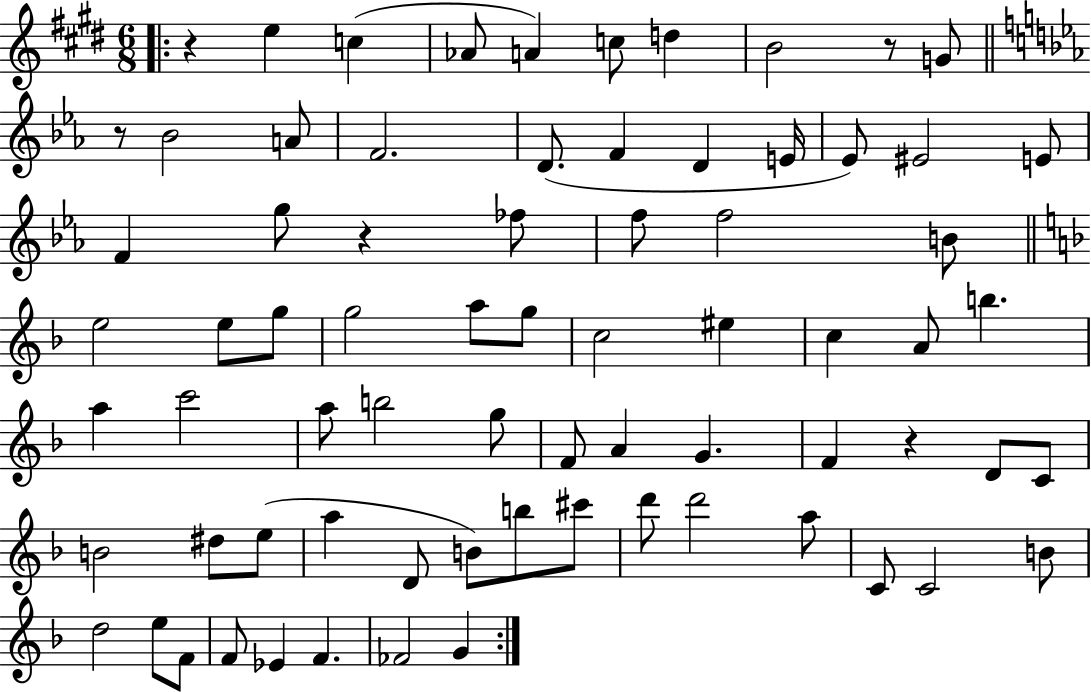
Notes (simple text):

R/q E5/q C5/q Ab4/e A4/q C5/e D5/q B4/h R/e G4/e R/e Bb4/h A4/e F4/h. D4/e. F4/q D4/q E4/s Eb4/e E#4/h E4/e F4/q G5/e R/q Fb5/e F5/e F5/h B4/e E5/h E5/e G5/e G5/h A5/e G5/e C5/h E#5/q C5/q A4/e B5/q. A5/q C6/h A5/e B5/h G5/e F4/e A4/q G4/q. F4/q R/q D4/e C4/e B4/h D#5/e E5/e A5/q D4/e B4/e B5/e C#6/e D6/e D6/h A5/e C4/e C4/h B4/e D5/h E5/e F4/e F4/e Eb4/q F4/q. Fb4/h G4/q